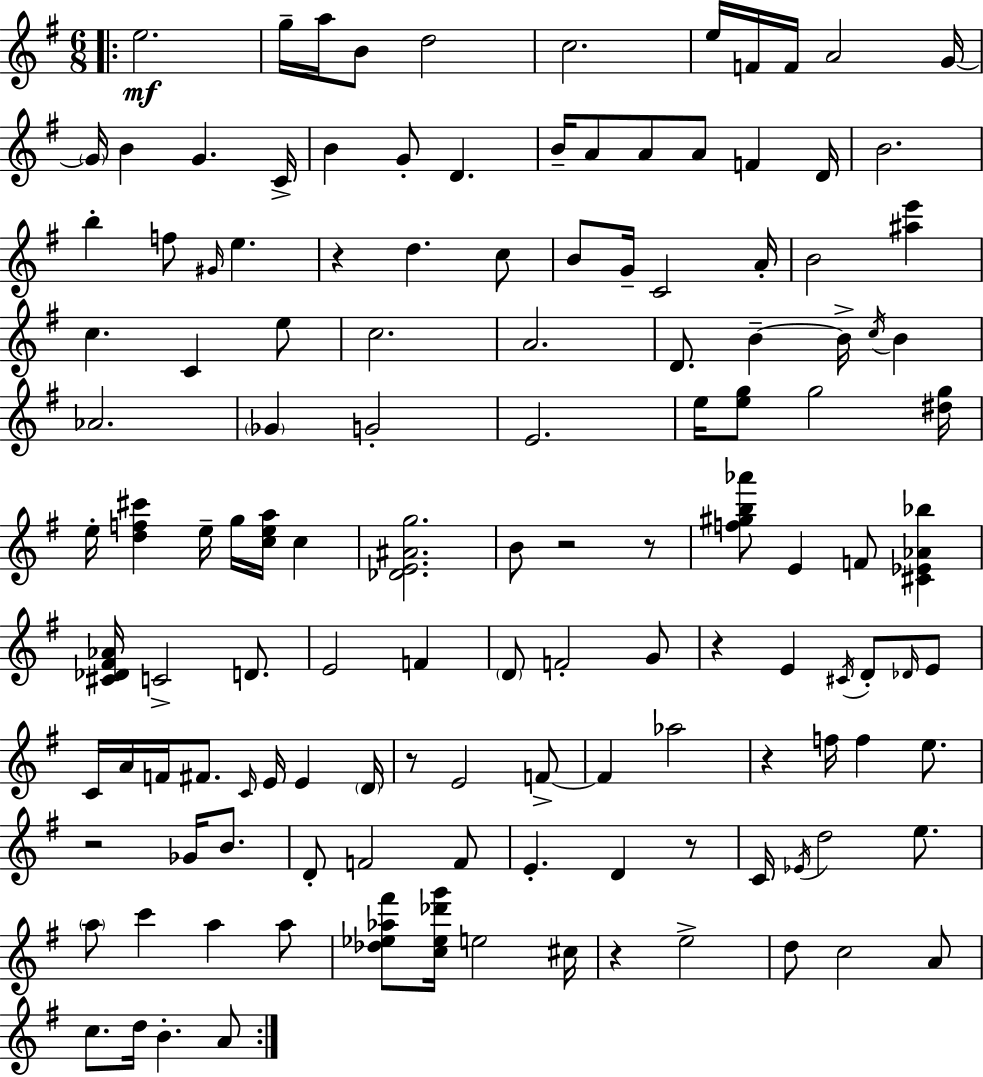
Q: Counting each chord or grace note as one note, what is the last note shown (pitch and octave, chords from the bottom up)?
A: A4